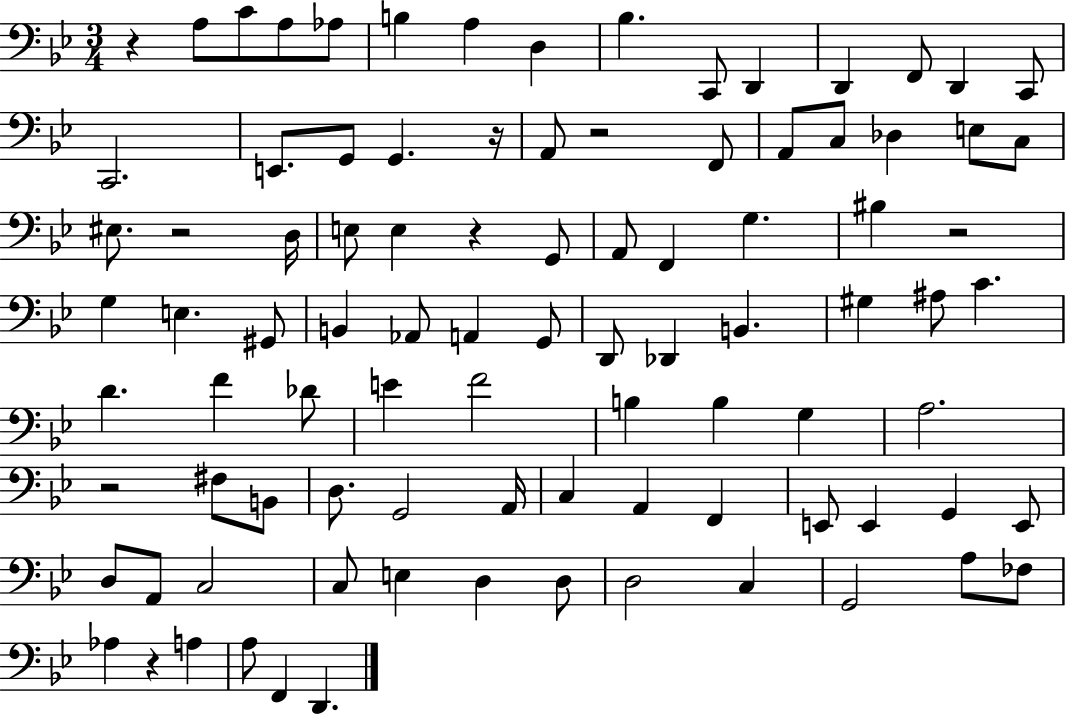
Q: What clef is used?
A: bass